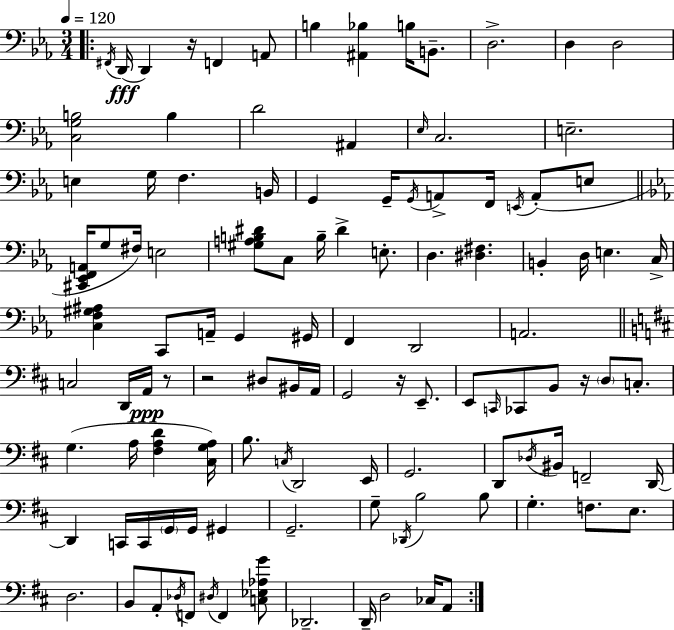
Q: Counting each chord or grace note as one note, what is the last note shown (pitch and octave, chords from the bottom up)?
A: A2